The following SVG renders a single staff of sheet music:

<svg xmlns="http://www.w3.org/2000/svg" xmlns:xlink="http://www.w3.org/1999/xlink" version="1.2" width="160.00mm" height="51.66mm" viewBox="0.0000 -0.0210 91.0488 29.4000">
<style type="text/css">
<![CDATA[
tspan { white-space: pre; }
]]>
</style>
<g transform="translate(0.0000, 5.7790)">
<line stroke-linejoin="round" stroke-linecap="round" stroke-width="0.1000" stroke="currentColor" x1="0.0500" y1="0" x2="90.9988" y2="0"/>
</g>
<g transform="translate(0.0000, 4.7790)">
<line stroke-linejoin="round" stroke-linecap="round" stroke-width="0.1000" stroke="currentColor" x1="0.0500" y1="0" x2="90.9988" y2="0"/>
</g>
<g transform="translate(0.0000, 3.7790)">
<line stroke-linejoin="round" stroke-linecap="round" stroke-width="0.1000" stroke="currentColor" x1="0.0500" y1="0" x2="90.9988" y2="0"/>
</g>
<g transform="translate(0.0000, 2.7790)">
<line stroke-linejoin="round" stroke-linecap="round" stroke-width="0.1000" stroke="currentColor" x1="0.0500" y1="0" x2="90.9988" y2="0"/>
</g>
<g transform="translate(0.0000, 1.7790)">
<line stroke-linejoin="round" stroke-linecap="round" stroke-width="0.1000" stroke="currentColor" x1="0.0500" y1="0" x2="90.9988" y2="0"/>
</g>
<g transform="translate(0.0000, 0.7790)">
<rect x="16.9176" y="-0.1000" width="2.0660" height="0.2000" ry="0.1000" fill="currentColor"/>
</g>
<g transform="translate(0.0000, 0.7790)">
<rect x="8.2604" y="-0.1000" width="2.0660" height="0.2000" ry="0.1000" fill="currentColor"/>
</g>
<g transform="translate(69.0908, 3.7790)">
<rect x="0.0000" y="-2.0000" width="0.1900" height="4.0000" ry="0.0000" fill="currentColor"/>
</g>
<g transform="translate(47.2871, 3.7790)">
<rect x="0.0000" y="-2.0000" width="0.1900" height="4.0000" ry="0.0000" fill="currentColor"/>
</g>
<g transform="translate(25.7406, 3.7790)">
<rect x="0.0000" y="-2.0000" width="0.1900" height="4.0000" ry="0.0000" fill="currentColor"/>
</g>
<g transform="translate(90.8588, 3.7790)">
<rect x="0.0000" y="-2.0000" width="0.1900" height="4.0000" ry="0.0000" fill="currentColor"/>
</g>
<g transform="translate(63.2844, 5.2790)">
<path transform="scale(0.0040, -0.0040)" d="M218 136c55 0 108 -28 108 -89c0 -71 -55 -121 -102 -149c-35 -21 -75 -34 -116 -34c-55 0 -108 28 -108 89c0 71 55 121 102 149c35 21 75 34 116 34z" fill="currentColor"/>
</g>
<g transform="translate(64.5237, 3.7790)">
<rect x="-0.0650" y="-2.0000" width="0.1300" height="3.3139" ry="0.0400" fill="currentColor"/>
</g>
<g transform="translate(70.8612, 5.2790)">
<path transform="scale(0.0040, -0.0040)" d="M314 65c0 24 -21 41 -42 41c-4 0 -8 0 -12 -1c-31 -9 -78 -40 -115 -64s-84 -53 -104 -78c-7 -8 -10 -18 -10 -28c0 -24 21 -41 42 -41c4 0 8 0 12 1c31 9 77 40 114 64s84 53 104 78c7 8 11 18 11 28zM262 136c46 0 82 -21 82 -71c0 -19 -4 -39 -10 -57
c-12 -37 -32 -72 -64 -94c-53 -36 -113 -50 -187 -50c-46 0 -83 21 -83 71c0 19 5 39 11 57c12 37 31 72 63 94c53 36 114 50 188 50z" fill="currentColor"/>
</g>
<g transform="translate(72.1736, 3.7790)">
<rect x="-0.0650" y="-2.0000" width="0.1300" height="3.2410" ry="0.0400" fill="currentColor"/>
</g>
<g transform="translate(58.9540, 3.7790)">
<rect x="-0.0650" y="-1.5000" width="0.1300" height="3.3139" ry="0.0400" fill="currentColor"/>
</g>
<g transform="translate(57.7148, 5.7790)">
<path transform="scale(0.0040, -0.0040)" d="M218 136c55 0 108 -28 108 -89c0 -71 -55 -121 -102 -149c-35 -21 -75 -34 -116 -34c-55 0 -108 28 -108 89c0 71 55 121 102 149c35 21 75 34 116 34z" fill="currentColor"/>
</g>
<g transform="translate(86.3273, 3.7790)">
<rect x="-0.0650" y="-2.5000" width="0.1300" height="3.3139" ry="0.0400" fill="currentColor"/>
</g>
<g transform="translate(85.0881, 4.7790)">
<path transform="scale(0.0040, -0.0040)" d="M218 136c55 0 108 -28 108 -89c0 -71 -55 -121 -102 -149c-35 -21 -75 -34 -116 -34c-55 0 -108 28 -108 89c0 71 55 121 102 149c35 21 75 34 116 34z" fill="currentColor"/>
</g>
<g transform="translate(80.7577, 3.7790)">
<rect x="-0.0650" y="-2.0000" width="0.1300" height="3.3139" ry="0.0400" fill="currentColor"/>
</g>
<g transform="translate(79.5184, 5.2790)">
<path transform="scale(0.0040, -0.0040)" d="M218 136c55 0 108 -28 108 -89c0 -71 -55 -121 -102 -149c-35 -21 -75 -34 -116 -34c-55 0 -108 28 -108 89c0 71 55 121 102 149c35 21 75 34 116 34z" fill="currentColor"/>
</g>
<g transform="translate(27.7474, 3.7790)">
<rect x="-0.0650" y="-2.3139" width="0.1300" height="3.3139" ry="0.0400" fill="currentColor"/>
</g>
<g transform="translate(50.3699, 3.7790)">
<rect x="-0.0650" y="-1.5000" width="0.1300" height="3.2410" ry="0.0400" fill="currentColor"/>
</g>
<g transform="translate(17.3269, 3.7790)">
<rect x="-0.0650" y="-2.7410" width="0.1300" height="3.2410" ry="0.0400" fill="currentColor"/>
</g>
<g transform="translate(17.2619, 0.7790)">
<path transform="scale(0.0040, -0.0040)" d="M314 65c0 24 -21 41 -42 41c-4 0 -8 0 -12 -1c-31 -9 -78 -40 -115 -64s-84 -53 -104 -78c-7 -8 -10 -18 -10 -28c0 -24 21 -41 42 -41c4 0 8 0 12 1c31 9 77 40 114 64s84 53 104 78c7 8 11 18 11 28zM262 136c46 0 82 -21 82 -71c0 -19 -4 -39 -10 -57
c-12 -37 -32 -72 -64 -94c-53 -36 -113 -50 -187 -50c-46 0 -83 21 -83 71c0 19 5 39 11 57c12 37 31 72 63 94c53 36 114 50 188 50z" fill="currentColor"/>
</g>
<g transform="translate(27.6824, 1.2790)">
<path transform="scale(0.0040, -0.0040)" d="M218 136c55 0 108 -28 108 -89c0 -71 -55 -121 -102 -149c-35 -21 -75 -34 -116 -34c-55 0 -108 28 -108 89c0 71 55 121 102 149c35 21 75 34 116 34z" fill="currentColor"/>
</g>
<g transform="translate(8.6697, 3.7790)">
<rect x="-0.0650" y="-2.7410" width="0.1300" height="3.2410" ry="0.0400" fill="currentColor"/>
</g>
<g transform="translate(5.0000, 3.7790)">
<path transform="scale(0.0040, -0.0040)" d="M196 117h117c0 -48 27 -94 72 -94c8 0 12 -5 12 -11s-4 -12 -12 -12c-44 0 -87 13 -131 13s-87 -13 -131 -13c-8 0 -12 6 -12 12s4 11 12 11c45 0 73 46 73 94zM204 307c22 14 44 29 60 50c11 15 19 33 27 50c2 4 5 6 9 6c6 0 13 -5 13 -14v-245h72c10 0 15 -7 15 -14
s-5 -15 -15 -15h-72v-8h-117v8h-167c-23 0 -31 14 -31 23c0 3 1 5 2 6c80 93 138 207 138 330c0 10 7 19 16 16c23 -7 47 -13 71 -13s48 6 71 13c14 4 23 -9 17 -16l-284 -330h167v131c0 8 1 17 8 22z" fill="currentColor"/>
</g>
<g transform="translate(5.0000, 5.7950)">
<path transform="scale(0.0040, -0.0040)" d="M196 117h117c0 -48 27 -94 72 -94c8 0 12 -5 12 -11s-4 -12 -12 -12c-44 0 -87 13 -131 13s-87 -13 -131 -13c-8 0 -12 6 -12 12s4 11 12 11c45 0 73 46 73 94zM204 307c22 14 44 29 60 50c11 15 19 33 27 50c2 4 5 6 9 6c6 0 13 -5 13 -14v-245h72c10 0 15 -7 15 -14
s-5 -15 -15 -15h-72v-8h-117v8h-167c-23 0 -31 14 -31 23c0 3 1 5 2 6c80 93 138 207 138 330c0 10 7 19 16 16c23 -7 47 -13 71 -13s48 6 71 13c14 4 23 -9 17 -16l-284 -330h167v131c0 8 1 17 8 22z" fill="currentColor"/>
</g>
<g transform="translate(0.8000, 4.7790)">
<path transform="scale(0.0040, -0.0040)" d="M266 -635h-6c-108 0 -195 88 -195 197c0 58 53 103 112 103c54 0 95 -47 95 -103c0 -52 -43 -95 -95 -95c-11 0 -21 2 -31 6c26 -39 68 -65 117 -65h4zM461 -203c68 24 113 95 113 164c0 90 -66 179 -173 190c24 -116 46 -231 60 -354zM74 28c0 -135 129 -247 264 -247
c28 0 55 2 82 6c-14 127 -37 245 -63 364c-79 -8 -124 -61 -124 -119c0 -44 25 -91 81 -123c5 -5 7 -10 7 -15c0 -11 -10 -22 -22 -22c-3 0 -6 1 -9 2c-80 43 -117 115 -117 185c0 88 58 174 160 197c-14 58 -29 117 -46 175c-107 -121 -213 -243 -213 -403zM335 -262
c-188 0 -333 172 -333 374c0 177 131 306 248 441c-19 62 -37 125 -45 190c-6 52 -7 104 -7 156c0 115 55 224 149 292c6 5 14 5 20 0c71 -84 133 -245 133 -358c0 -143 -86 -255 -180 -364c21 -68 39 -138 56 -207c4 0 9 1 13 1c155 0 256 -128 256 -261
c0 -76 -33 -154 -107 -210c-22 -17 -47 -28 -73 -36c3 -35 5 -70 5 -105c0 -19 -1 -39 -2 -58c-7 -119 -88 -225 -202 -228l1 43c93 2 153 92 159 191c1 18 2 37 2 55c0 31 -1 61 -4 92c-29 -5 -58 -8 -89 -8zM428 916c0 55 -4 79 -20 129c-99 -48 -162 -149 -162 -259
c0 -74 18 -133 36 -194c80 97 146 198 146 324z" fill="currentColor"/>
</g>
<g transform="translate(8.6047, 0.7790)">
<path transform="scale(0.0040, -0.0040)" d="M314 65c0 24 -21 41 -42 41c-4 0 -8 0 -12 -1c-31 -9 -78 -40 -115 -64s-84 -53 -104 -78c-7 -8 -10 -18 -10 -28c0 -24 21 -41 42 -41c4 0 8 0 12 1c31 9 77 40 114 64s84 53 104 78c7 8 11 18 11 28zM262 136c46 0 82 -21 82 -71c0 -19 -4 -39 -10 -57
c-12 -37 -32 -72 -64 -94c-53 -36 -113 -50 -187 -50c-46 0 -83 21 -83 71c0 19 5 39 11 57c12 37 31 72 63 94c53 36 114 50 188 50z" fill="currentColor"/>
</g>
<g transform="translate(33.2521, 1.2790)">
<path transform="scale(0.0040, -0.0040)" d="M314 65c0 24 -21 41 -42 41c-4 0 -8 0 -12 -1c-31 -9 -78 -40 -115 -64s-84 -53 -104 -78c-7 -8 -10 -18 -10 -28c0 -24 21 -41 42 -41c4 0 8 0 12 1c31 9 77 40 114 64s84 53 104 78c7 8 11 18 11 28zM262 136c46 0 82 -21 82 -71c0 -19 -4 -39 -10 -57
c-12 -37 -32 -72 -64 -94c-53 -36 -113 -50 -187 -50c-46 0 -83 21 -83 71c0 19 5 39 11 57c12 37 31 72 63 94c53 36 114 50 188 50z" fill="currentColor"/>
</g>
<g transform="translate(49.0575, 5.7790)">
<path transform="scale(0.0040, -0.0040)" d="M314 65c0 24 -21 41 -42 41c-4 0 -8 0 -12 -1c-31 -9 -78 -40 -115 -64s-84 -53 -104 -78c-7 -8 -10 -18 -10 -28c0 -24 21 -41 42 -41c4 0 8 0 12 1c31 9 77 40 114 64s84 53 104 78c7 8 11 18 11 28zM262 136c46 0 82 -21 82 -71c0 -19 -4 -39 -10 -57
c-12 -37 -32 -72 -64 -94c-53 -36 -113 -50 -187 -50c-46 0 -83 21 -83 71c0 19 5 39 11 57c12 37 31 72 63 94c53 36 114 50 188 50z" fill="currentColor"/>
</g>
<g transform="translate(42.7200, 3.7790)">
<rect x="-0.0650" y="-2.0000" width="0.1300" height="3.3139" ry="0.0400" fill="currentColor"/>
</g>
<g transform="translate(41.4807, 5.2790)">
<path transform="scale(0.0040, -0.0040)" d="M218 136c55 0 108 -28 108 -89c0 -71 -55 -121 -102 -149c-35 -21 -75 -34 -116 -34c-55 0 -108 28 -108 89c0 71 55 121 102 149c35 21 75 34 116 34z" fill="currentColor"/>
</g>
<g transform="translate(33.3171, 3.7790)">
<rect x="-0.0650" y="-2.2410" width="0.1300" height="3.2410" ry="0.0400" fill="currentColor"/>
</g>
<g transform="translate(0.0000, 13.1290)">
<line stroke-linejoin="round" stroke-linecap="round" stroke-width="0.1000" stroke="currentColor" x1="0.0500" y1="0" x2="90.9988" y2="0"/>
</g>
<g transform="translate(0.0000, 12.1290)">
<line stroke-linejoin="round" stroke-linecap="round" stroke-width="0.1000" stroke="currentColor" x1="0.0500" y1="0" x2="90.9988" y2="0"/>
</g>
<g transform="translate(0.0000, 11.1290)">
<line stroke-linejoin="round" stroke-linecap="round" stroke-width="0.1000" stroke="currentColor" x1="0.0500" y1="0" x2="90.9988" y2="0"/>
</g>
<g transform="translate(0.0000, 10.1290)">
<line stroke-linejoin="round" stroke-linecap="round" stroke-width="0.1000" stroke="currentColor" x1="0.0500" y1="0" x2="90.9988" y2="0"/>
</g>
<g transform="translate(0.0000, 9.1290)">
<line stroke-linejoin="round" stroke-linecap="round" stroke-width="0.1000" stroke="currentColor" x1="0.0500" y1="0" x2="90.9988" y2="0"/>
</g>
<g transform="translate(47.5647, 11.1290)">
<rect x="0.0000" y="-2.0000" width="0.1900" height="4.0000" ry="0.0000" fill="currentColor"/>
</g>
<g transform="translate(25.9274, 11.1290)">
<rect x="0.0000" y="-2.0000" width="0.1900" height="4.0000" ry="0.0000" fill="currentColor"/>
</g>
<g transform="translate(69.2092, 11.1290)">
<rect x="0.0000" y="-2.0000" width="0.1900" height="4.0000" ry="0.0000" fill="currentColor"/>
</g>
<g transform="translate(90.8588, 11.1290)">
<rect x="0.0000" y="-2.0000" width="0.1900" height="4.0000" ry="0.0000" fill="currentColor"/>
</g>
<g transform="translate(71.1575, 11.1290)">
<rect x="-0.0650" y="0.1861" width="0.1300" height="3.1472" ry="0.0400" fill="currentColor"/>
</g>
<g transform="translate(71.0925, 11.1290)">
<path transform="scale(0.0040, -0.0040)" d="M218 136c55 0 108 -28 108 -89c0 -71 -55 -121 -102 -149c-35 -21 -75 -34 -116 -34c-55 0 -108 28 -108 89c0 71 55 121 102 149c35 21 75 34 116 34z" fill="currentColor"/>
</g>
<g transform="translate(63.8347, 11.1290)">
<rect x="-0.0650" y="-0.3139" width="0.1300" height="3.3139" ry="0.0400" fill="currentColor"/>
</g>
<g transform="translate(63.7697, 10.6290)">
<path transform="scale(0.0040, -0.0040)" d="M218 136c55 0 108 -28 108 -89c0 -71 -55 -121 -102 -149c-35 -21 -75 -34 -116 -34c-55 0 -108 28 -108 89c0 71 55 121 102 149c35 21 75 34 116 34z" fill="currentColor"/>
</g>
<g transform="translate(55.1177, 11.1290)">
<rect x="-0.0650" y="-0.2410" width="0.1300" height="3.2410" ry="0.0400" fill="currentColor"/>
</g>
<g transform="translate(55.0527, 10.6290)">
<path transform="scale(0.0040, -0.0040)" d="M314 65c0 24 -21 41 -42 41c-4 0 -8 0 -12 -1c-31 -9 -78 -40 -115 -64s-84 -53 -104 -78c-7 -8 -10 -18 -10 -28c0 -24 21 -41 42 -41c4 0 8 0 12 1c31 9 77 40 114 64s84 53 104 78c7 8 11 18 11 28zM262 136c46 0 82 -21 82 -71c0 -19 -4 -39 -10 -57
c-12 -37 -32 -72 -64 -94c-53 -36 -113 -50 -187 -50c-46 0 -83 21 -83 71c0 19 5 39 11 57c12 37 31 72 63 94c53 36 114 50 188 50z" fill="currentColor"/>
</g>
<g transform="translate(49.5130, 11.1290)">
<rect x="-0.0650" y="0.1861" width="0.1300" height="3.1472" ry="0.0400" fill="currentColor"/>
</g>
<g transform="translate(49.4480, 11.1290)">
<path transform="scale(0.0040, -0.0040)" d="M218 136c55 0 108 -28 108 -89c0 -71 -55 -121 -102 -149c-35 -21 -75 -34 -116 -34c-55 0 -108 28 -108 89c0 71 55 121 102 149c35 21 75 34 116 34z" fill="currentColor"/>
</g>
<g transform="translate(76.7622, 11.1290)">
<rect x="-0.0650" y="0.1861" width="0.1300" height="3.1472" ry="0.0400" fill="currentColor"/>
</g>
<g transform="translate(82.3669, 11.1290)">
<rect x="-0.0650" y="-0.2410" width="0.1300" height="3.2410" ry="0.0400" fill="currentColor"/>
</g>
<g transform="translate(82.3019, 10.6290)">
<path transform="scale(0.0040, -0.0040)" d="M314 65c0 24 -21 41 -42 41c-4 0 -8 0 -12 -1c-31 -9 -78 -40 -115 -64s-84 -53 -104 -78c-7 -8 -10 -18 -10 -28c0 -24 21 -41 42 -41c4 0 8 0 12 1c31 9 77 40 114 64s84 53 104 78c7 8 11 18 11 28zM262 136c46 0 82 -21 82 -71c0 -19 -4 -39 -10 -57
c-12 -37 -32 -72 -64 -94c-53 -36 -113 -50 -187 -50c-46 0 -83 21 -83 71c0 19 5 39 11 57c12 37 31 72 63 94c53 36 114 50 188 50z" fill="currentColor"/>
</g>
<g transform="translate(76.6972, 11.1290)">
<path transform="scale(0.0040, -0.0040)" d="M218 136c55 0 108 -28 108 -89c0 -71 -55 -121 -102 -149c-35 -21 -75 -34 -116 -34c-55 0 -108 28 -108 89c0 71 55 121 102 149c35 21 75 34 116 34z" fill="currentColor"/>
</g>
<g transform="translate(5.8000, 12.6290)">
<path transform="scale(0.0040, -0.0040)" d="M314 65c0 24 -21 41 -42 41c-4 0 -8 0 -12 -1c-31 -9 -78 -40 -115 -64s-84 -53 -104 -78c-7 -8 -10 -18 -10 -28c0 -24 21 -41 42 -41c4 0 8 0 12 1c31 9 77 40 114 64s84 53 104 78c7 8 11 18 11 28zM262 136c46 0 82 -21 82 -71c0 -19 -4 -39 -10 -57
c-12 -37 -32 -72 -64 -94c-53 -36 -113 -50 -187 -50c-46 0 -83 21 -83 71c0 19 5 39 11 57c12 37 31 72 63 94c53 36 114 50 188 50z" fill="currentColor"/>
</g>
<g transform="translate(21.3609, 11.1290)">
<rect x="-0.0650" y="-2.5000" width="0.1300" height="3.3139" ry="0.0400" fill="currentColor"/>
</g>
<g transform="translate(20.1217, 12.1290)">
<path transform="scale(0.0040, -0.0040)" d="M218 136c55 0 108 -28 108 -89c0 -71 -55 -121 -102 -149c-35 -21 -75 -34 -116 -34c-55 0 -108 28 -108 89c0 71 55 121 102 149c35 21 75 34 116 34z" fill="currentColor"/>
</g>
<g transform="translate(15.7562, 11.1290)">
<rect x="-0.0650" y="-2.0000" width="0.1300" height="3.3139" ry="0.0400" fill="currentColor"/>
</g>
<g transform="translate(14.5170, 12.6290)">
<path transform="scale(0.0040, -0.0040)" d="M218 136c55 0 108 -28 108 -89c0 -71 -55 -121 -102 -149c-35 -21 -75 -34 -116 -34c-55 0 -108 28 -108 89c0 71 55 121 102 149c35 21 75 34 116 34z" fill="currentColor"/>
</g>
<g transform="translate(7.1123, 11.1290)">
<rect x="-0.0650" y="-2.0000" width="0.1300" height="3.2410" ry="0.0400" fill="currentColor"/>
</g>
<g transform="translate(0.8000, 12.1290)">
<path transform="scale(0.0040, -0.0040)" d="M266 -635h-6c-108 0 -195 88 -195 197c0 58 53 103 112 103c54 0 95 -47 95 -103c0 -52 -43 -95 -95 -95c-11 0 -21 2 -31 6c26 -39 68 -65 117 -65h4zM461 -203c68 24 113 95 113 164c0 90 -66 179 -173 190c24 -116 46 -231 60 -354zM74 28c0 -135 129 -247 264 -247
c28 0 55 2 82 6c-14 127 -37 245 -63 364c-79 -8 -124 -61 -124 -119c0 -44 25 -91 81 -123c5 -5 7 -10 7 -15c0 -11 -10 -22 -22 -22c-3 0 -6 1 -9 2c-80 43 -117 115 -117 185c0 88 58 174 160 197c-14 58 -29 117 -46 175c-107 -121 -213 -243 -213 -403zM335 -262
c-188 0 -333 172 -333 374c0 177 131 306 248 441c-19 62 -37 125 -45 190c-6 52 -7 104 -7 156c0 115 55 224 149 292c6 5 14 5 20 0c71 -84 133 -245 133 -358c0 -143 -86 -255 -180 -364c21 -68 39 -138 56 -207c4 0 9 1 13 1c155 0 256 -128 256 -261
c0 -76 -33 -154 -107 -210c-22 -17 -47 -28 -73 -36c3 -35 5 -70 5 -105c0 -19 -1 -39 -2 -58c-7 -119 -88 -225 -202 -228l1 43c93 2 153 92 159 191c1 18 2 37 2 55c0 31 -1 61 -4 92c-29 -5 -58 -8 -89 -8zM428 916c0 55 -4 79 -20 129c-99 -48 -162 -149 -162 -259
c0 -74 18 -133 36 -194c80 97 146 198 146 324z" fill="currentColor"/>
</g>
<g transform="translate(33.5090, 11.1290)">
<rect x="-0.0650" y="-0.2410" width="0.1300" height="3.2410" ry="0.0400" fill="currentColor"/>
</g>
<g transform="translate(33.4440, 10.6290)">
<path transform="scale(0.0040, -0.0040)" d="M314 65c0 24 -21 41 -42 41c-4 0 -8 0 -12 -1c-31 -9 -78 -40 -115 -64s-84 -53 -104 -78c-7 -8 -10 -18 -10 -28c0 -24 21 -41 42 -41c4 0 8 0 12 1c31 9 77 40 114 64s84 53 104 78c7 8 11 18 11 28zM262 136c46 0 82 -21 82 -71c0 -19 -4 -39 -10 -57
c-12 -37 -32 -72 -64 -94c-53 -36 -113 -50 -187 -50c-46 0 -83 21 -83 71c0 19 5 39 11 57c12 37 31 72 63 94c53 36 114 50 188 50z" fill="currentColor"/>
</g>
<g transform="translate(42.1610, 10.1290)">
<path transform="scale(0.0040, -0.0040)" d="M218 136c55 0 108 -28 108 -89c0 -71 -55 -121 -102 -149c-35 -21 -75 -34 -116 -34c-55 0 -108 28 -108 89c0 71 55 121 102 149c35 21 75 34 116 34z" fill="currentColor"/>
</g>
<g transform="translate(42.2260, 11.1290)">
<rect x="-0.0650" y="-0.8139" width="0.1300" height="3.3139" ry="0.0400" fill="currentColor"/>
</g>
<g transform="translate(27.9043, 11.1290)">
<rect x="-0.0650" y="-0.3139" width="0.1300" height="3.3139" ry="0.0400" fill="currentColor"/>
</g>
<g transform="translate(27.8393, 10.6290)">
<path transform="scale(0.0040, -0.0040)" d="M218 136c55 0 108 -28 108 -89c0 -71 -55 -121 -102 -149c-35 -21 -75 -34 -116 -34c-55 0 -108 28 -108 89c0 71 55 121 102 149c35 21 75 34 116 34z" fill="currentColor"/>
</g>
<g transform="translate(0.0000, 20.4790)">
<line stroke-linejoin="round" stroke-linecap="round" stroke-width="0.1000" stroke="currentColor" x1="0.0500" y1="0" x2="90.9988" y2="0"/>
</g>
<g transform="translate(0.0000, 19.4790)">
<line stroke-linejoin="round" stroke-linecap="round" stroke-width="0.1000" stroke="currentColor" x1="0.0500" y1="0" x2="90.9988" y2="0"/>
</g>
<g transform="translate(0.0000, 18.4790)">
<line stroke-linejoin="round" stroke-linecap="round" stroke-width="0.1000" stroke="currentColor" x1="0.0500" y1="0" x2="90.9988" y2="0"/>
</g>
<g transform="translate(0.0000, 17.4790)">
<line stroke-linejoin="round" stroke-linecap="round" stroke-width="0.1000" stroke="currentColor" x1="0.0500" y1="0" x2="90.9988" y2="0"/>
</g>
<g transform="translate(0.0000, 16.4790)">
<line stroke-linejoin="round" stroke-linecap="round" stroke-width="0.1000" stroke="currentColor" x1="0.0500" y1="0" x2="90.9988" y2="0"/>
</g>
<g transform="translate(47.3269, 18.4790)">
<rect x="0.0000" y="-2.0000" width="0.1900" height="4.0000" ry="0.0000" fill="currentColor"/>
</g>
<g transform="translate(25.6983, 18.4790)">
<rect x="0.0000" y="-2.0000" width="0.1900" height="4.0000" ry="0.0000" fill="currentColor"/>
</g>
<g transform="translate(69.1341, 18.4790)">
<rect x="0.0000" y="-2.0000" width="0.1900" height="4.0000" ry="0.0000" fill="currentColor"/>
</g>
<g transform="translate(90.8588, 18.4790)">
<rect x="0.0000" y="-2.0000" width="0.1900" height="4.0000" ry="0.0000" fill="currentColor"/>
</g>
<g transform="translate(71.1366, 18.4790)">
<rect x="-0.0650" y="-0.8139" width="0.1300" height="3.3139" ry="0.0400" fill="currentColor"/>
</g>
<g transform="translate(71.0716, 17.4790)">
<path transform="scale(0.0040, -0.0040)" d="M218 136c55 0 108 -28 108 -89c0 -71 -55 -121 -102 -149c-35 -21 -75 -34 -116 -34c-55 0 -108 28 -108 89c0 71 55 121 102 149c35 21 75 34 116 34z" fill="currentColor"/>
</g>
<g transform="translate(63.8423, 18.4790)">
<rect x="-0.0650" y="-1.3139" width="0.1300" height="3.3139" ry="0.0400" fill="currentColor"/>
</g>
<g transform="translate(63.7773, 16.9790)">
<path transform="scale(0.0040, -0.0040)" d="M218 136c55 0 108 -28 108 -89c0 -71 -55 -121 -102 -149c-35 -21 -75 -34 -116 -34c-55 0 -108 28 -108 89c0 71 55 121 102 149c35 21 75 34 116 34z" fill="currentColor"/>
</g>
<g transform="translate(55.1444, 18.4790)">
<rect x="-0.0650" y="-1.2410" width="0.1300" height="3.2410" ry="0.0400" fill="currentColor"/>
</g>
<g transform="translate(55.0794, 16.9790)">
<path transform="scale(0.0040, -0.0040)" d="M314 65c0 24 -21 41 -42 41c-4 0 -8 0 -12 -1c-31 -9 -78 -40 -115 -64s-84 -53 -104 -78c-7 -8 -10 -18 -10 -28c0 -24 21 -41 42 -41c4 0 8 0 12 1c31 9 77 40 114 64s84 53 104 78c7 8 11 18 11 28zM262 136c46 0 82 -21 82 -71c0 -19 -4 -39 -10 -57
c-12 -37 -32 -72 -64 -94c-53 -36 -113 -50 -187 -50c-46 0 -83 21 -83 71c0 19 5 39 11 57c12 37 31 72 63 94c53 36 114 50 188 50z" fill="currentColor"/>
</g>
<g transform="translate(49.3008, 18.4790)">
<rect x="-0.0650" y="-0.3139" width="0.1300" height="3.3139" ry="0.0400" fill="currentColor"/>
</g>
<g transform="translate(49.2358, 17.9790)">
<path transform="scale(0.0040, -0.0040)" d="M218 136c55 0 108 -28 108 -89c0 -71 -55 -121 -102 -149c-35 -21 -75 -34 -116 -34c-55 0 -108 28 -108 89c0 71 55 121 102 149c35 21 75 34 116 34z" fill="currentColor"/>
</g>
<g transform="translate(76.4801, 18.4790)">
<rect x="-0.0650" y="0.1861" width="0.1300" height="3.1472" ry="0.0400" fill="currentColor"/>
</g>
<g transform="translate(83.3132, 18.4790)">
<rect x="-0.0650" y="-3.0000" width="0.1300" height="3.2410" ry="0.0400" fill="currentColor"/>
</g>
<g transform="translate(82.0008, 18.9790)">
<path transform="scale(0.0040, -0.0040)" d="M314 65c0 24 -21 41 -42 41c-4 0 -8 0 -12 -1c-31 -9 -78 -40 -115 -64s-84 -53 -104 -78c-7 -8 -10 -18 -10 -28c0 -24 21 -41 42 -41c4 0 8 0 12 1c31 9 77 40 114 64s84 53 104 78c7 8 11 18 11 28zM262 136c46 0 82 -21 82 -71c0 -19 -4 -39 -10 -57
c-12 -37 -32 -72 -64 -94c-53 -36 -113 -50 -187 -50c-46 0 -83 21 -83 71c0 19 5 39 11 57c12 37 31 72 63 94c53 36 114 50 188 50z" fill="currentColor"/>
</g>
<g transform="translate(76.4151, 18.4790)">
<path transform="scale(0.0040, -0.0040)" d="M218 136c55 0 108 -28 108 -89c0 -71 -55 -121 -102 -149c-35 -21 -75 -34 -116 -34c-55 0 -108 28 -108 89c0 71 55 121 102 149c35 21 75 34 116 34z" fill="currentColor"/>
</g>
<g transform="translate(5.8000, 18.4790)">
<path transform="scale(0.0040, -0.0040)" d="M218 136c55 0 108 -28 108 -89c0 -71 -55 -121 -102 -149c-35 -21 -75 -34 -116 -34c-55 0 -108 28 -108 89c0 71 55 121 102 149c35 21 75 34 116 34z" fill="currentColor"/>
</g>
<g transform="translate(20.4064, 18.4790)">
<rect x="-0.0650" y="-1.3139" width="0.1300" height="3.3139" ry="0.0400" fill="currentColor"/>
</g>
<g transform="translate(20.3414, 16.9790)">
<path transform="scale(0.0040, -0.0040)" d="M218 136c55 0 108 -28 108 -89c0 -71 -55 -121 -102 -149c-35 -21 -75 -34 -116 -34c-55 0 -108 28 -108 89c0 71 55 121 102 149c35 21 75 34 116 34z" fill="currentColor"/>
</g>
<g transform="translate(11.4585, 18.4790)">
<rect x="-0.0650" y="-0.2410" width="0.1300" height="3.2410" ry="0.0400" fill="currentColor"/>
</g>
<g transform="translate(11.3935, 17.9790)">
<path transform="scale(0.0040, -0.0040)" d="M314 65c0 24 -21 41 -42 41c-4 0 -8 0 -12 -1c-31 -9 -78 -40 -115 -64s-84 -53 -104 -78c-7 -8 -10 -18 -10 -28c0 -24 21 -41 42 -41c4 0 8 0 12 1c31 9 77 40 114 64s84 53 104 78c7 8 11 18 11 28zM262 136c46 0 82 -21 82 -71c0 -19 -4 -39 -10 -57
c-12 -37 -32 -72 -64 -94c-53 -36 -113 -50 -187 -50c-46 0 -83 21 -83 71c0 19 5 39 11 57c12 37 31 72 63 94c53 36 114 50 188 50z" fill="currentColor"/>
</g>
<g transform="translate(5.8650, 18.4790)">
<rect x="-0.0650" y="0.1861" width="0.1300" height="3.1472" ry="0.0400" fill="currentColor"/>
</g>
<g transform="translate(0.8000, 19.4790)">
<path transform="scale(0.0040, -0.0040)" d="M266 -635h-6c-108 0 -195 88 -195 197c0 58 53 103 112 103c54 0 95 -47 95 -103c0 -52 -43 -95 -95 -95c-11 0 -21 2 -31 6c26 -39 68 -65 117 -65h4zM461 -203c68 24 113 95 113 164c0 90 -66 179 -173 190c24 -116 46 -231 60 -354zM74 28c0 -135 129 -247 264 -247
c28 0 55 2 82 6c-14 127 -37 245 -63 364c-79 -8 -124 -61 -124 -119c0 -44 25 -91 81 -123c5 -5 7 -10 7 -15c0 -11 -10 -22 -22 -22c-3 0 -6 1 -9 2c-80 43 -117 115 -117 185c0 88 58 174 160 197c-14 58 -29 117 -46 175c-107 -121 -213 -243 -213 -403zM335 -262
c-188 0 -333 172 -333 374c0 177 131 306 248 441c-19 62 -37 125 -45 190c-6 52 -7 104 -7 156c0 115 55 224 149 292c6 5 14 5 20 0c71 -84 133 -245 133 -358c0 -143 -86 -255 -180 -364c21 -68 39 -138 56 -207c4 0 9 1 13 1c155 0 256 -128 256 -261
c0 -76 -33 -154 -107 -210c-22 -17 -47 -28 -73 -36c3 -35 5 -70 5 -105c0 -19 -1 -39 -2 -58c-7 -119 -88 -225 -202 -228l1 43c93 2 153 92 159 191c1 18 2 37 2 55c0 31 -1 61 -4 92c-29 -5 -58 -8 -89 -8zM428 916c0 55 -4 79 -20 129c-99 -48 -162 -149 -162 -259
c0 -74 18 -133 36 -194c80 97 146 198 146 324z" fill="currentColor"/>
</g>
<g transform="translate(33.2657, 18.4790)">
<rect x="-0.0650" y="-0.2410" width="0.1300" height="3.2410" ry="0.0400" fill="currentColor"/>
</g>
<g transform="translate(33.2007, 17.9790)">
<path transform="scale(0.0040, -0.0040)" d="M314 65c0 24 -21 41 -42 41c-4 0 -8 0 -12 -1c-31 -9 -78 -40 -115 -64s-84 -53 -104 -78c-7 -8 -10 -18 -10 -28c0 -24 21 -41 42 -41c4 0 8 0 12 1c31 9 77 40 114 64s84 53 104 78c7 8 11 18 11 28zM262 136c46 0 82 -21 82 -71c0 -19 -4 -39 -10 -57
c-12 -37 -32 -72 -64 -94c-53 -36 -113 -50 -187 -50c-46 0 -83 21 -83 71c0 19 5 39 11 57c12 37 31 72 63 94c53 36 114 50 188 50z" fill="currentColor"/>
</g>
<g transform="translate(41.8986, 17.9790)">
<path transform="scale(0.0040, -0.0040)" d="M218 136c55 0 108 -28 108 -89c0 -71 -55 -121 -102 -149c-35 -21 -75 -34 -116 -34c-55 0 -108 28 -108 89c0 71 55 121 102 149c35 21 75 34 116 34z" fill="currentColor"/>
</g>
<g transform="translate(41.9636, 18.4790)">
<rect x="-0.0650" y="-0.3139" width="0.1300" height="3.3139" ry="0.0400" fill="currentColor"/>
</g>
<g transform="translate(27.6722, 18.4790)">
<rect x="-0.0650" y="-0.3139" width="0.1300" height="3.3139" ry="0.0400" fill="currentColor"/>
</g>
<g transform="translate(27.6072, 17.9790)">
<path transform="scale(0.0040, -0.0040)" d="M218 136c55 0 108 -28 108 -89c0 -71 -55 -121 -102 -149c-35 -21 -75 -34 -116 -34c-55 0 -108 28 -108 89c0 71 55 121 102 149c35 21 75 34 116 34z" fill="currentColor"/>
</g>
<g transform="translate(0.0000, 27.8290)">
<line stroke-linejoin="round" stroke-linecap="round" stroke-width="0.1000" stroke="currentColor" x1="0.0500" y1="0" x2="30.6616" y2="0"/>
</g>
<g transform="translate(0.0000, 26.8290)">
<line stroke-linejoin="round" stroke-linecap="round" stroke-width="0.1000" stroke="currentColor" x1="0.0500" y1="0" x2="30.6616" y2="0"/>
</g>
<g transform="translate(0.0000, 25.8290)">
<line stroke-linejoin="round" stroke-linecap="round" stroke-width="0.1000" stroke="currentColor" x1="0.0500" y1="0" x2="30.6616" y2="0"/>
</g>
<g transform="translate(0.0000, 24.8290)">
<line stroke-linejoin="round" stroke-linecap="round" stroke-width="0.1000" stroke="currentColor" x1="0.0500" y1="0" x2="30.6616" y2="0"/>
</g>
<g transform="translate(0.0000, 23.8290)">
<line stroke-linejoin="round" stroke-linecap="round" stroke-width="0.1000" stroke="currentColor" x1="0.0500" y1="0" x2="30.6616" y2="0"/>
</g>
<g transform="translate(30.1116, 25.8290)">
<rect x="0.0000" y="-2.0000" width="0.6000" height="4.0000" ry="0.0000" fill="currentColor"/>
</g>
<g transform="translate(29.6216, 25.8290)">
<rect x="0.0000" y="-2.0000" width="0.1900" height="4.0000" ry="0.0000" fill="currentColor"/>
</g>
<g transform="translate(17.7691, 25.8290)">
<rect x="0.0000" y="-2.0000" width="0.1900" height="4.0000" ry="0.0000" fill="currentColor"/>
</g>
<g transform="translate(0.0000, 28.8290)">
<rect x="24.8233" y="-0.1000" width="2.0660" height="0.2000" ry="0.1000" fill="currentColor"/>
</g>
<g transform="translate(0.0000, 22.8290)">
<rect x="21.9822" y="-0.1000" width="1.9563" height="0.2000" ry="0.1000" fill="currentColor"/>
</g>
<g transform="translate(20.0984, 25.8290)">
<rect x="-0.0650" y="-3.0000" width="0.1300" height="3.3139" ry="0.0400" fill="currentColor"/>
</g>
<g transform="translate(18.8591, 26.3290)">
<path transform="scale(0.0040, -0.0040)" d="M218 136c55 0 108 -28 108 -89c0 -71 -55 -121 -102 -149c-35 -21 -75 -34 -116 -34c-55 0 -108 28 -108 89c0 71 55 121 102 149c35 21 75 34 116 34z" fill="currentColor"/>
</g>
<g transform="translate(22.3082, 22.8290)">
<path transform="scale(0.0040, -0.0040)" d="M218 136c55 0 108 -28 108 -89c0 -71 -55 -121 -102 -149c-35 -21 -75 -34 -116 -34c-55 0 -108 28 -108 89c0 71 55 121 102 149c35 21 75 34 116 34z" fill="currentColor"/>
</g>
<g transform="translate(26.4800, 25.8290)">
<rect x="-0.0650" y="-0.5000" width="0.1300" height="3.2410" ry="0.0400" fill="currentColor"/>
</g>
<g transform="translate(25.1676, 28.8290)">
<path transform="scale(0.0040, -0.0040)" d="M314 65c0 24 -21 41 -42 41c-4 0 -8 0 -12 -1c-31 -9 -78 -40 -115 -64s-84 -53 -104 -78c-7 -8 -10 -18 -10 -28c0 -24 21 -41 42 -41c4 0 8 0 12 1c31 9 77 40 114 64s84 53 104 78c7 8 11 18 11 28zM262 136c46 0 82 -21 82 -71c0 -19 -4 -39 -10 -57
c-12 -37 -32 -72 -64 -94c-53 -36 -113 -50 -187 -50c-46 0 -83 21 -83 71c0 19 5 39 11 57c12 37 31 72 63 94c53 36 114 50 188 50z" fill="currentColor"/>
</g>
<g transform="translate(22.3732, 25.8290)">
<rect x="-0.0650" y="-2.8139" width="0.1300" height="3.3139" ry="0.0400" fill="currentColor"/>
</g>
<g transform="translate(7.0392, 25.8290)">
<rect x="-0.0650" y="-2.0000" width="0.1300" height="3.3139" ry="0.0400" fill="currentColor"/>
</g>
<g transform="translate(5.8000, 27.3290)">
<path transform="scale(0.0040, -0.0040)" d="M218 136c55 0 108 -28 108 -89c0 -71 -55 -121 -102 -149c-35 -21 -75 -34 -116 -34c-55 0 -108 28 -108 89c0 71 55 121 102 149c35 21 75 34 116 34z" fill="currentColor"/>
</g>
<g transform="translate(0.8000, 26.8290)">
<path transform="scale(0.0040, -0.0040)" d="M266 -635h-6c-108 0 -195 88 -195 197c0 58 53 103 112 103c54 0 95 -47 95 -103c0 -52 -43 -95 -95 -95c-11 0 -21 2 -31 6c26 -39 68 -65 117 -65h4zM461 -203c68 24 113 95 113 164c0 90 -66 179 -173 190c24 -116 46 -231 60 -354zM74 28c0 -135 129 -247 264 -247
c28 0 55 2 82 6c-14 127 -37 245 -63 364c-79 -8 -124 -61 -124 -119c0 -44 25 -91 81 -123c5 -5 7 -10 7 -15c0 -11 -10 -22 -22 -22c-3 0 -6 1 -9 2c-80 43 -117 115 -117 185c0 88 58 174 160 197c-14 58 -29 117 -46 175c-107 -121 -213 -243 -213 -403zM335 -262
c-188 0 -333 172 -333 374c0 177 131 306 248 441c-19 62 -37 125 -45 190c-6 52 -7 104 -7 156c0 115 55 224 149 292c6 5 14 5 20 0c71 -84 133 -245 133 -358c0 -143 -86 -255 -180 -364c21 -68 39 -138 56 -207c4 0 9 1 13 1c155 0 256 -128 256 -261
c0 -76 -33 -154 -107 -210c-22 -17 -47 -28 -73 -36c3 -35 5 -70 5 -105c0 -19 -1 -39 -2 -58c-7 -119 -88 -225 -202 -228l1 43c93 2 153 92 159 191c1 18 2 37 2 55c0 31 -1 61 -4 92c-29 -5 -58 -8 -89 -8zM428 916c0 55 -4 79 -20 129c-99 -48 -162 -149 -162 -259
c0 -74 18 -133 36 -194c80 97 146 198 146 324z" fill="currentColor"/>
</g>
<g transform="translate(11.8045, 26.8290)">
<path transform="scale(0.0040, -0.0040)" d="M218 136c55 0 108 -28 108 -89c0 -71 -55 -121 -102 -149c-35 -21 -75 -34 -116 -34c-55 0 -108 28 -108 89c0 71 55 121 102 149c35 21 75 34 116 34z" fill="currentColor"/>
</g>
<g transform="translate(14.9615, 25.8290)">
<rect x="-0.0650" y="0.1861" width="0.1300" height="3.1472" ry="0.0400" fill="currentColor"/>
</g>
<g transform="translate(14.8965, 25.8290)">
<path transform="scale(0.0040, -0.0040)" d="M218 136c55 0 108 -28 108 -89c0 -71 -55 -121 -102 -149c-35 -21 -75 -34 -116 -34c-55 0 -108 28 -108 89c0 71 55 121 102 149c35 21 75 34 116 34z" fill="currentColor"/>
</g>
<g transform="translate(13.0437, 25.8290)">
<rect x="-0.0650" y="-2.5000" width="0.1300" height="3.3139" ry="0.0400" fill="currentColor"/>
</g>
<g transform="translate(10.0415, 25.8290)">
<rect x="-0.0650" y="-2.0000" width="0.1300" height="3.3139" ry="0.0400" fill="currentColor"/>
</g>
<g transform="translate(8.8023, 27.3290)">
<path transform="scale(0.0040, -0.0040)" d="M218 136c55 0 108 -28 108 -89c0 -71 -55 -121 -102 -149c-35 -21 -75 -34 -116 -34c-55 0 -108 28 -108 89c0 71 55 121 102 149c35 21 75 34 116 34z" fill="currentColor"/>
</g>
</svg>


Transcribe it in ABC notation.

X:1
T:
M:4/4
L:1/8
K:C
a4 a4 | g2 g4 F2 | E4 E2 F2 | F4 F2 G2 |
F4 F2 G2 | c2 c4 d2 | B2 c4 c2 | B2 B2 c4 |
B2 c4 e2 | c2 c4 c2 | c2 e4 e2 | d2 B2 A4 |
F2 F2 G2 B2 | A2 a2 C4 |]